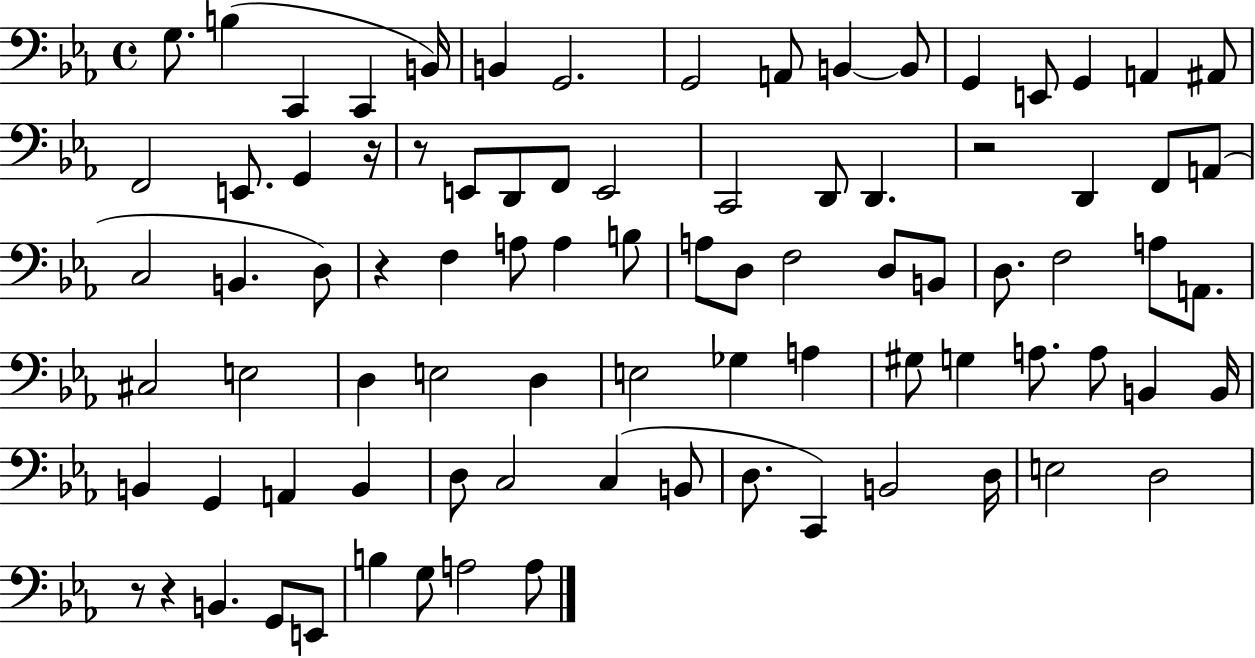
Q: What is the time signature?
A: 4/4